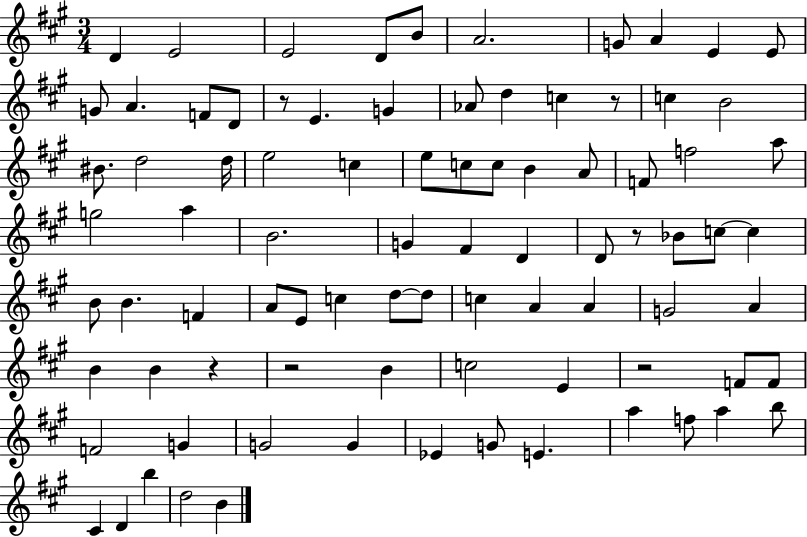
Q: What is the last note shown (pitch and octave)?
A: B4